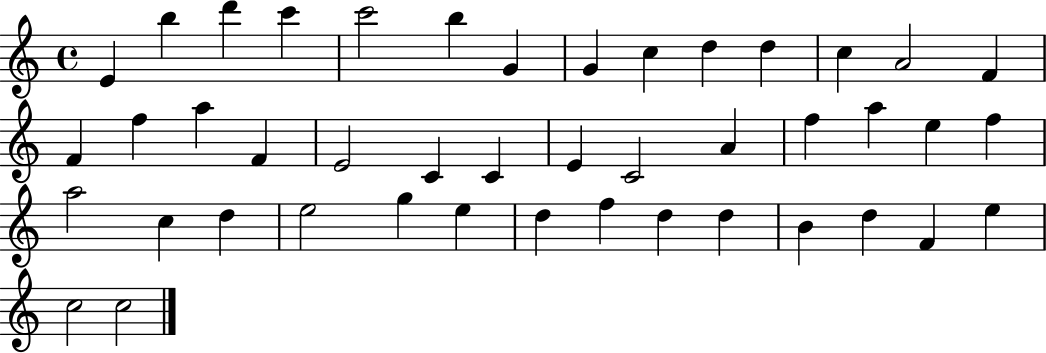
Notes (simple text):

E4/q B5/q D6/q C6/q C6/h B5/q G4/q G4/q C5/q D5/q D5/q C5/q A4/h F4/q F4/q F5/q A5/q F4/q E4/h C4/q C4/q E4/q C4/h A4/q F5/q A5/q E5/q F5/q A5/h C5/q D5/q E5/h G5/q E5/q D5/q F5/q D5/q D5/q B4/q D5/q F4/q E5/q C5/h C5/h